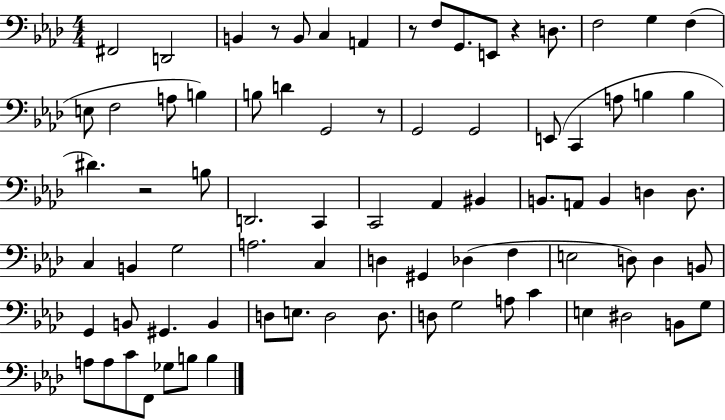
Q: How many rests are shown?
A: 5